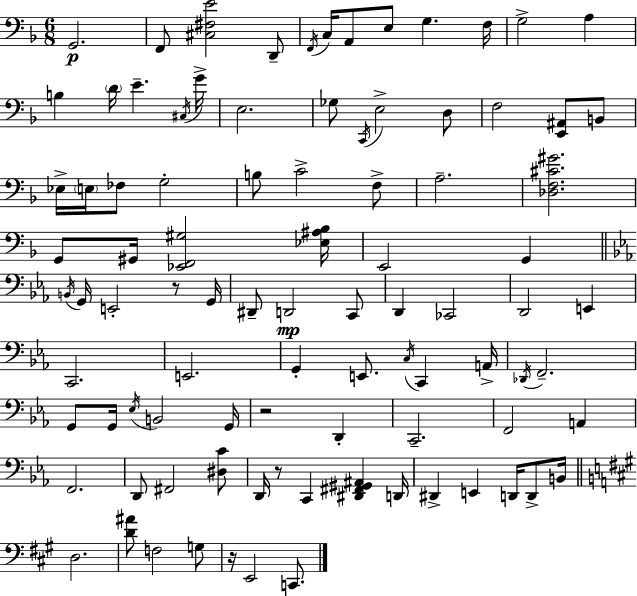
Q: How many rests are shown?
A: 4